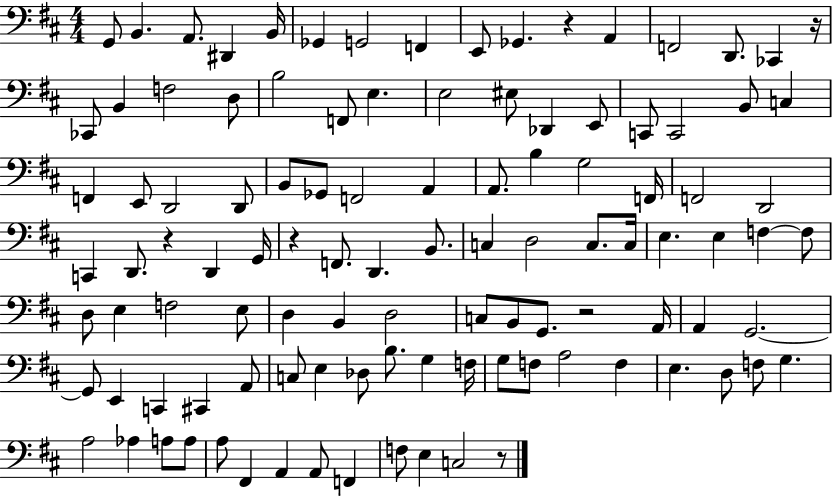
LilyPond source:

{
  \clef bass
  \numericTimeSignature
  \time 4/4
  \key d \major
  g,8 b,4. a,8. dis,4 b,16 | ges,4 g,2 f,4 | e,8 ges,4. r4 a,4 | f,2 d,8. ces,4 r16 | \break ces,8 b,4 f2 d8 | b2 f,8 e4. | e2 eis8 des,4 e,8 | c,8 c,2 b,8 c4 | \break f,4 e,8 d,2 d,8 | b,8 ges,8 f,2 a,4 | a,8. b4 g2 f,16 | f,2 d,2 | \break c,4 d,8. r4 d,4 g,16 | r4 f,8. d,4. b,8. | c4 d2 c8. c16 | e4. e4 f4~ f8 | \break d8 e4 f2 e8 | d4 b,4 d2 | c8 b,8 g,8. r2 a,16 | a,4 g,2.~ | \break g,8 e,4 c,4 cis,4 a,8 | c8 e4 des8 b8. g4 f16 | g8 f8 a2 f4 | e4. d8 f8 g4. | \break a2 aes4 a8 a8 | a8 fis,4 a,4 a,8 f,4 | f8 e4 c2 r8 | \bar "|."
}